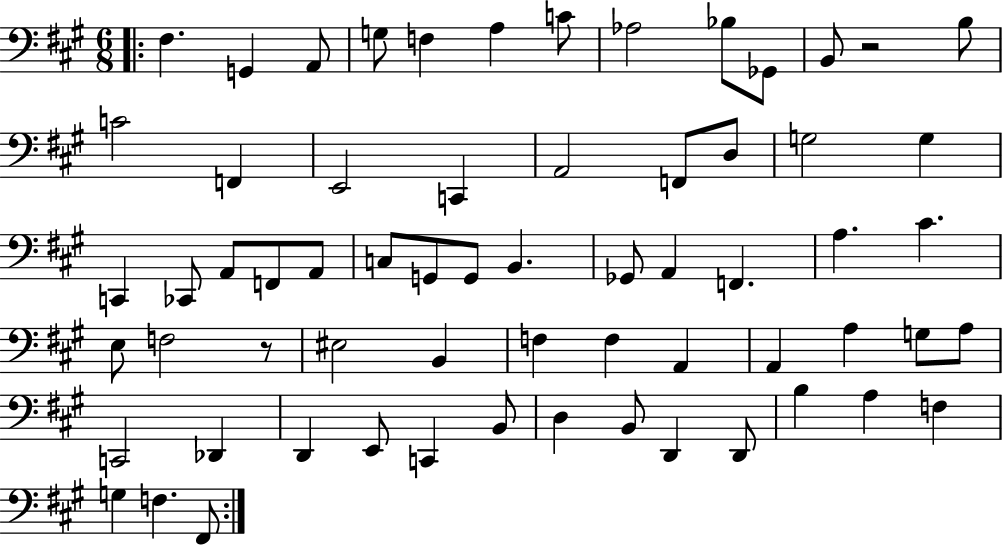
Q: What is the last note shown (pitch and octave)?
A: F#2